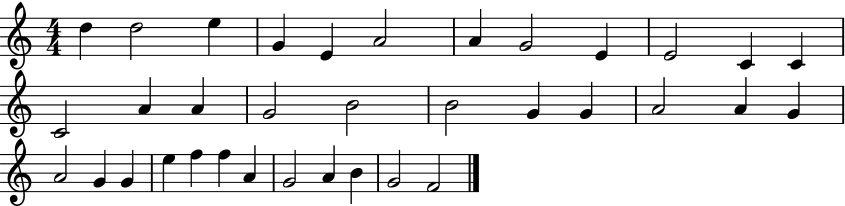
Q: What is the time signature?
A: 4/4